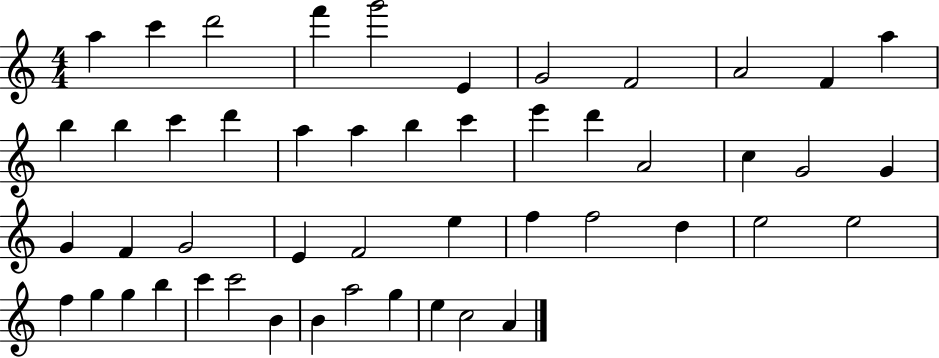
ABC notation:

X:1
T:
M:4/4
L:1/8
K:C
a2 c'2 d'4 | f'2 g'4 E2 | G4 F4 | A4 F2 a2 |
b2 b2 c'2 d'2 | a2 a2 b2 c'2 | e'2 d'2 A4 | c2 G4 G2 |
G2 F2 G4 | E2 F4 e2 | f2 f4 d2 | e4 e4 |
f2 g2 g2 b2 | c'2 c'4 B2 | B2 a4 g2 | e2 c4 A2 |]